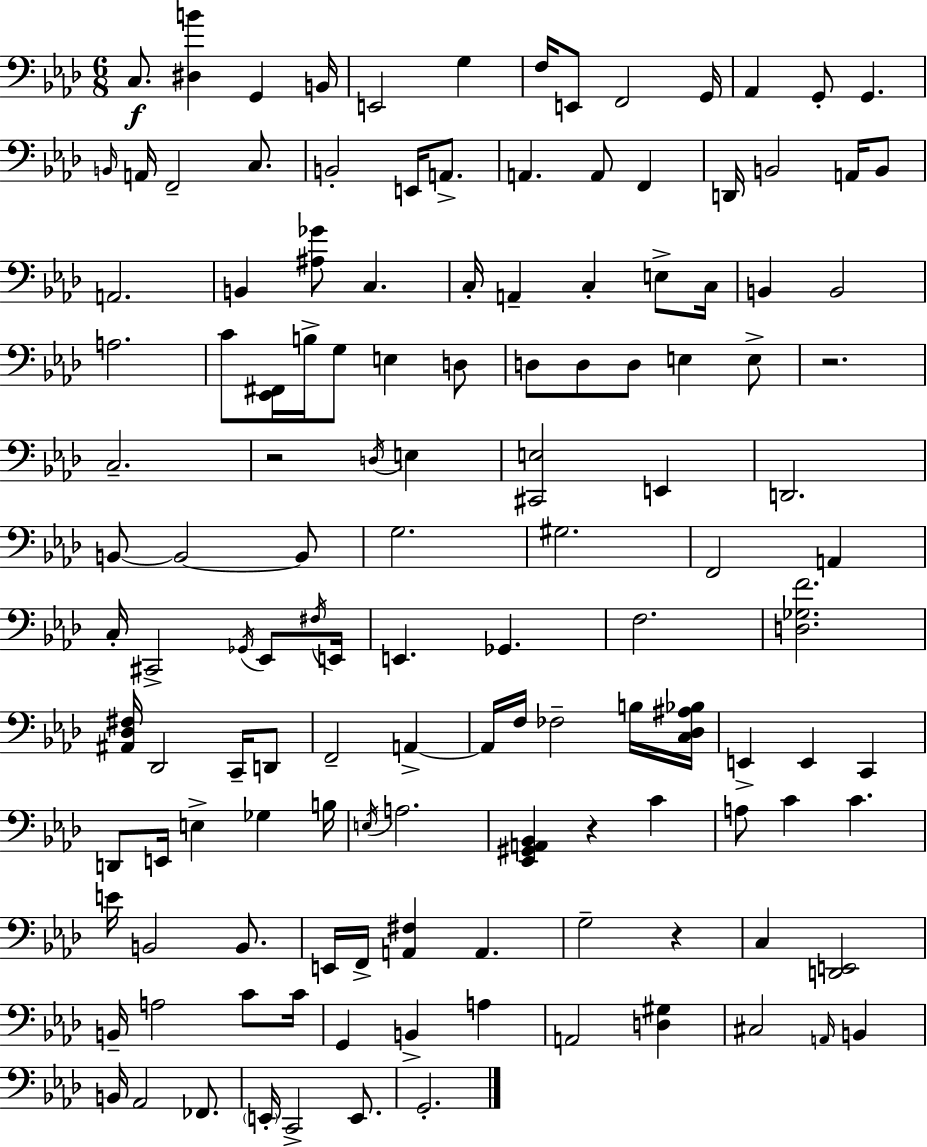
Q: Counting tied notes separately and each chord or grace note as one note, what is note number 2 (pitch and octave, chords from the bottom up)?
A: [D#3,B4]